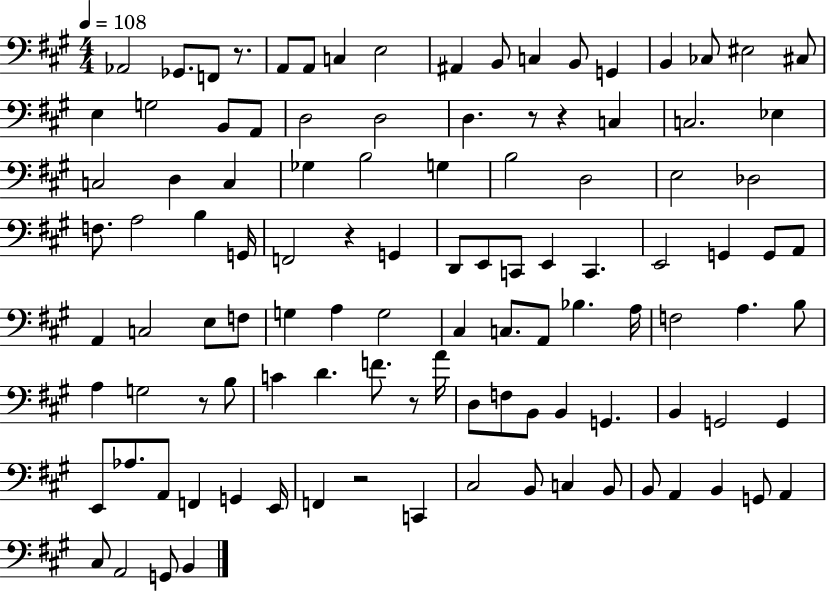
Ab2/h Gb2/e. F2/e R/e. A2/e A2/e C3/q E3/h A#2/q B2/e C3/q B2/e G2/q B2/q Cb3/e E#3/h C#3/e E3/q G3/h B2/e A2/e D3/h D3/h D3/q. R/e R/q C3/q C3/h. Eb3/q C3/h D3/q C3/q Gb3/q B3/h G3/q B3/h D3/h E3/h Db3/h F3/e. A3/h B3/q G2/s F2/h R/q G2/q D2/e E2/e C2/e E2/q C2/q. E2/h G2/q G2/e A2/e A2/q C3/h E3/e F3/e G3/q A3/q G3/h C#3/q C3/e. A2/e Bb3/q. A3/s F3/h A3/q. B3/e A3/q G3/h R/e B3/e C4/q D4/q. F4/e. R/e A4/s D3/e F3/e B2/e B2/q G2/q. B2/q G2/h G2/q E2/e Ab3/e. A2/e F2/q G2/q E2/s F2/q R/h C2/q C#3/h B2/e C3/q B2/e B2/e A2/q B2/q G2/e A2/q C#3/e A2/h G2/e B2/q